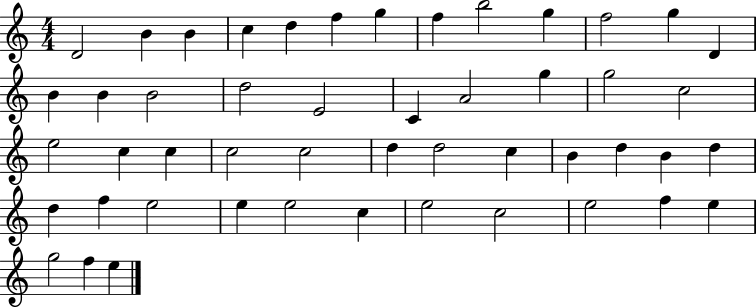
{
  \clef treble
  \numericTimeSignature
  \time 4/4
  \key c \major
  d'2 b'4 b'4 | c''4 d''4 f''4 g''4 | f''4 b''2 g''4 | f''2 g''4 d'4 | \break b'4 b'4 b'2 | d''2 e'2 | c'4 a'2 g''4 | g''2 c''2 | \break e''2 c''4 c''4 | c''2 c''2 | d''4 d''2 c''4 | b'4 d''4 b'4 d''4 | \break d''4 f''4 e''2 | e''4 e''2 c''4 | e''2 c''2 | e''2 f''4 e''4 | \break g''2 f''4 e''4 | \bar "|."
}